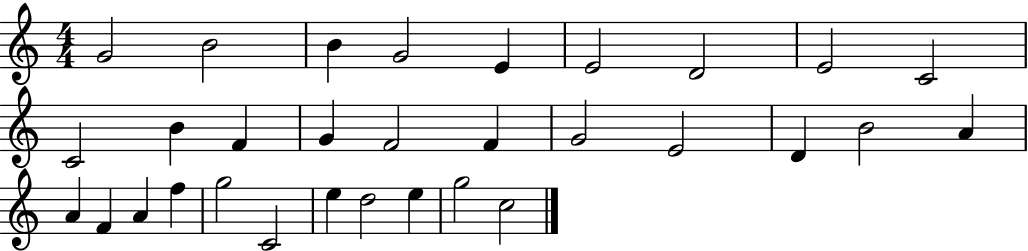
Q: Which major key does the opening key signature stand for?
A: C major